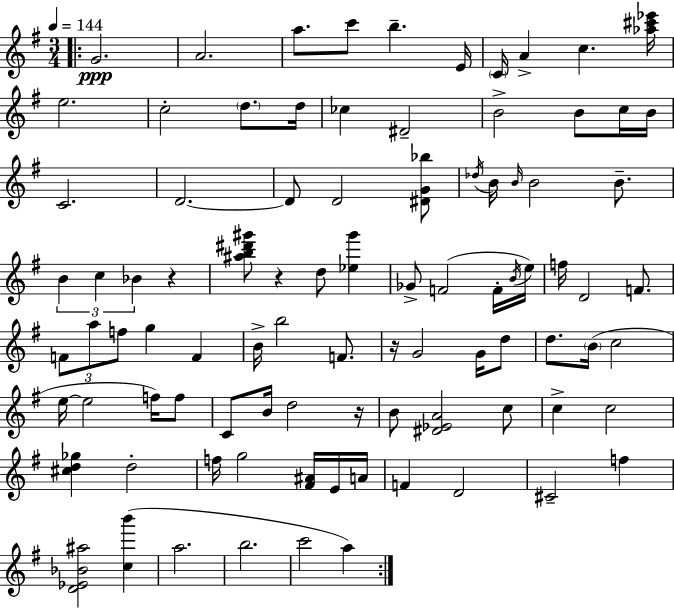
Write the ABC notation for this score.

X:1
T:
M:3/4
L:1/8
Q:1/4=144
K:G
|: !ppp!G6 | A6 | a3/2 c' !tenuto!b3 E/2 | C/2 !accent!A2 c3 [_a^c'_e']/2 |
e6 | .c4 d3/2 d/2 | _c2 !tenuto!^D4 | !accent!B4 B c/2 B/2 |
C6 | D6- | D D4 [^DG_b] | {/_d/2} B/2 {B/2} B4 !tenuto!B3/2 |
(3B2 c2 _B2 z2 | [^ab^d'^g'] z2 =d [_e^g']2 | !accent!_G (=F4 .=F/2 {/B/2} e/2) | =f/2 D4 =F3/2 |
(3=F a =f g2 =F2 | !accent!B/2 b4 =F3/2 | z/2 G4 G/2 d | d3/2 (B/2 c4 |
e/2- e4 =f/2) =f | C B/2 d4 z/2 | B [^D_EA]4 c | !accent!c2 c4 |
[^cd_g]2 .d4 | =f/2 g4 [^F^A]/2 E/2 =A/2 | =F2 D4 | !tenuto!^C4 =f2 |
[D_E_B^a]4 ([c=b']2 | a6 | b6 | c'4 a2) :|